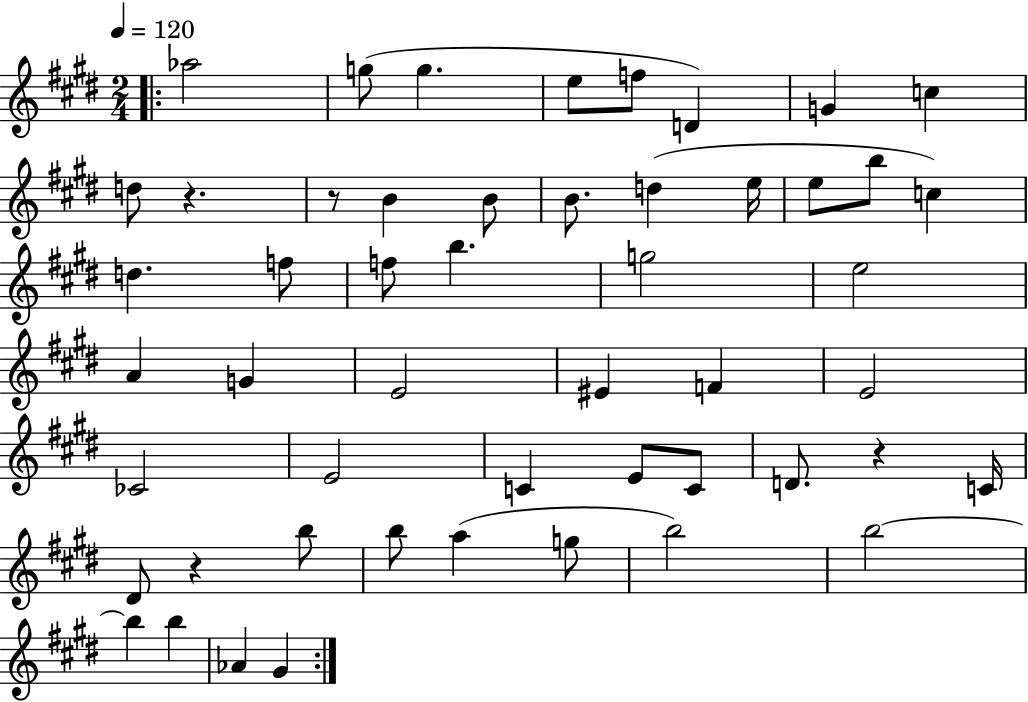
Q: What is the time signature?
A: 2/4